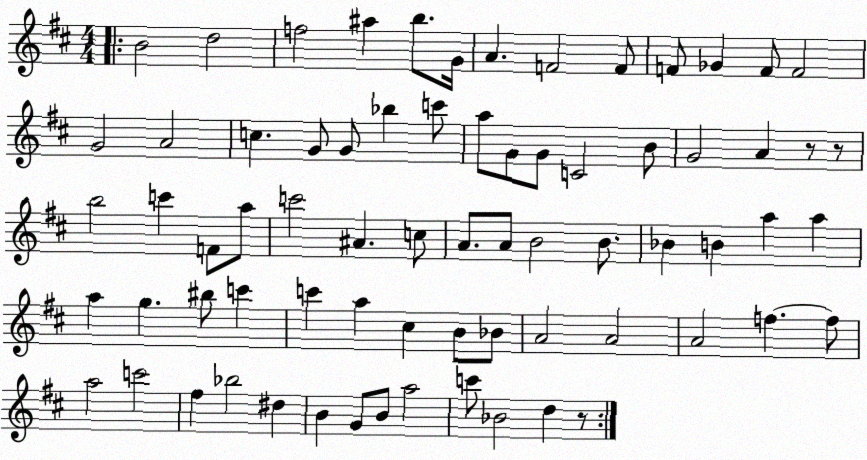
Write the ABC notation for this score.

X:1
T:
M:4/4
L:1/8
K:D
|: B4 d4 | =f4 ^a2 b3/2 G/2 | A3 =F4 =F | =F _G2 =F =F4 |
G4 A4 | =c3 G G _b2 =c' | a G G =C4 B | G4 A2 z z |
b4 =c'2 =F a | =c'4 ^A3 =c | A3/2 A B4 B3/2 | _B2 =B2 a2 a2 |
a2 g3 ^b =c'2 | =c'2 a2 ^c2 B _B | A4 A4 | A4 =f3- =f |
a4 =c'4 | f2 _b4 ^d2 | B2 G B a4 | =c' _B4 d2 z :|